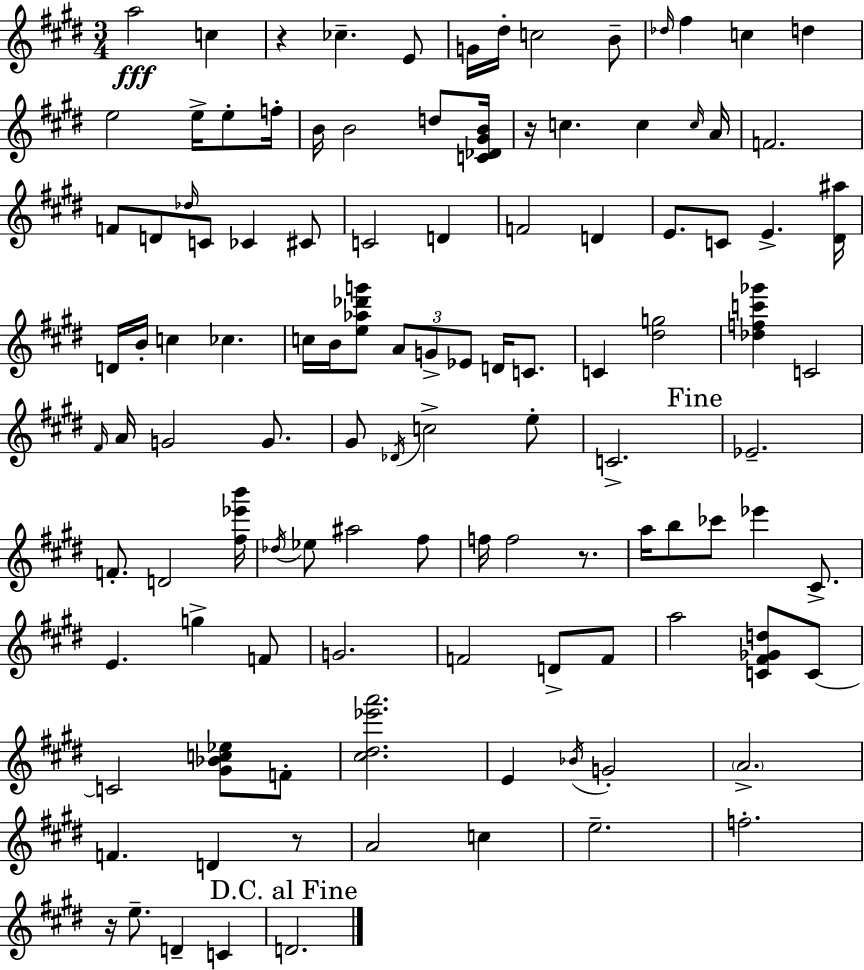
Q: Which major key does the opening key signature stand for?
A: E major